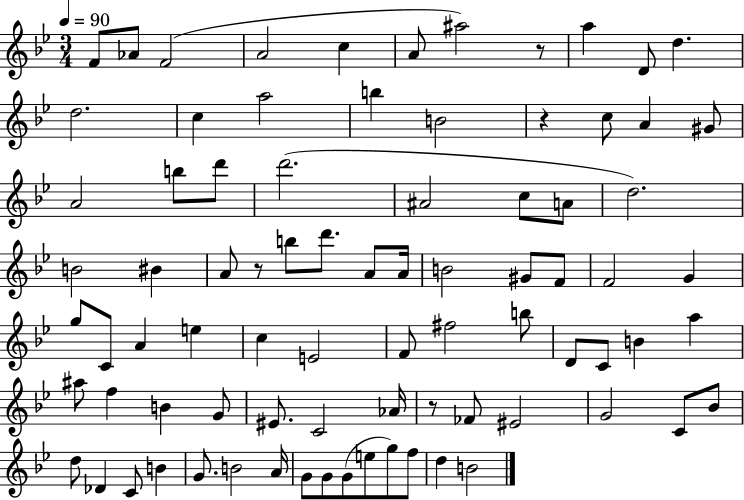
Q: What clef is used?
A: treble